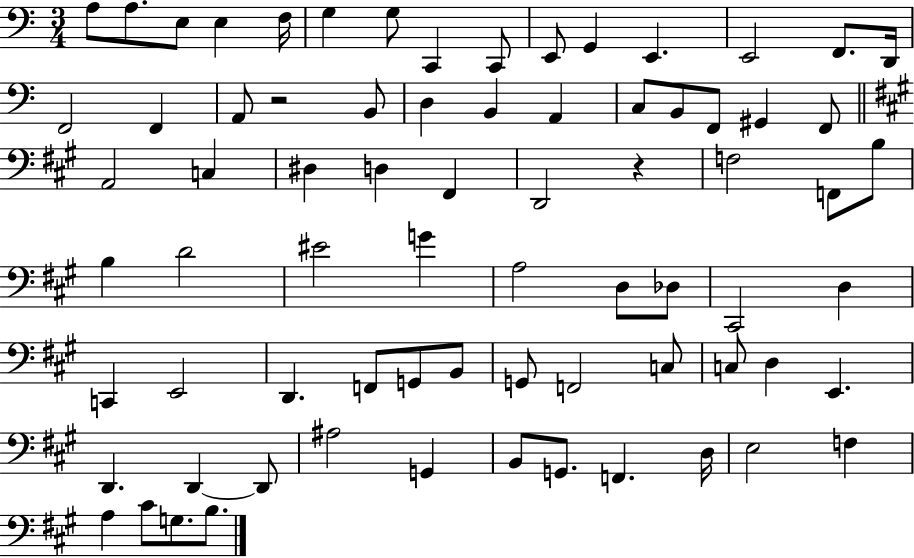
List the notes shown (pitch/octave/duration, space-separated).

A3/e A3/e. E3/e E3/q F3/s G3/q G3/e C2/q C2/e E2/e G2/q E2/q. E2/h F2/e. D2/s F2/h F2/q A2/e R/h B2/e D3/q B2/q A2/q C3/e B2/e F2/e G#2/q F2/e A2/h C3/q D#3/q D3/q F#2/q D2/h R/q F3/h F2/e B3/e B3/q D4/h E#4/h G4/q A3/h D3/e Db3/e C#2/h D3/q C2/q E2/h D2/q. F2/e G2/e B2/e G2/e F2/h C3/e C3/e D3/q E2/q. D2/q. D2/q D2/e A#3/h G2/q B2/e G2/e. F2/q. D3/s E3/h F3/q A3/q C#4/e G3/e. B3/e.